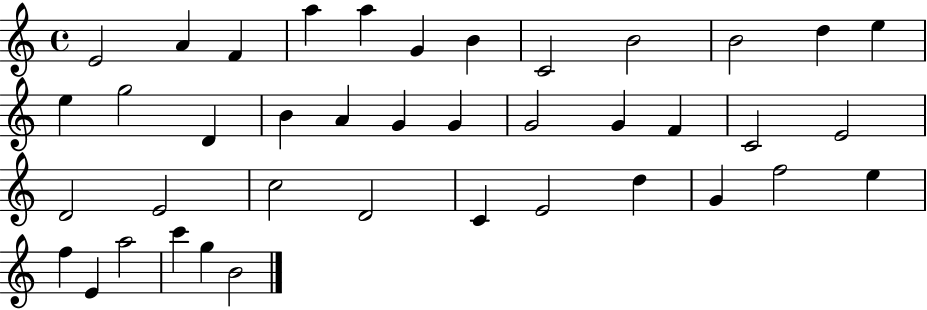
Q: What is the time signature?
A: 4/4